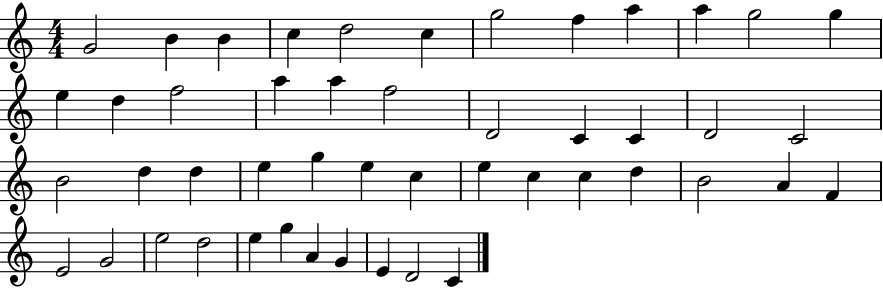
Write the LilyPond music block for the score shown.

{
  \clef treble
  \numericTimeSignature
  \time 4/4
  \key c \major
  g'2 b'4 b'4 | c''4 d''2 c''4 | g''2 f''4 a''4 | a''4 g''2 g''4 | \break e''4 d''4 f''2 | a''4 a''4 f''2 | d'2 c'4 c'4 | d'2 c'2 | \break b'2 d''4 d''4 | e''4 g''4 e''4 c''4 | e''4 c''4 c''4 d''4 | b'2 a'4 f'4 | \break e'2 g'2 | e''2 d''2 | e''4 g''4 a'4 g'4 | e'4 d'2 c'4 | \break \bar "|."
}